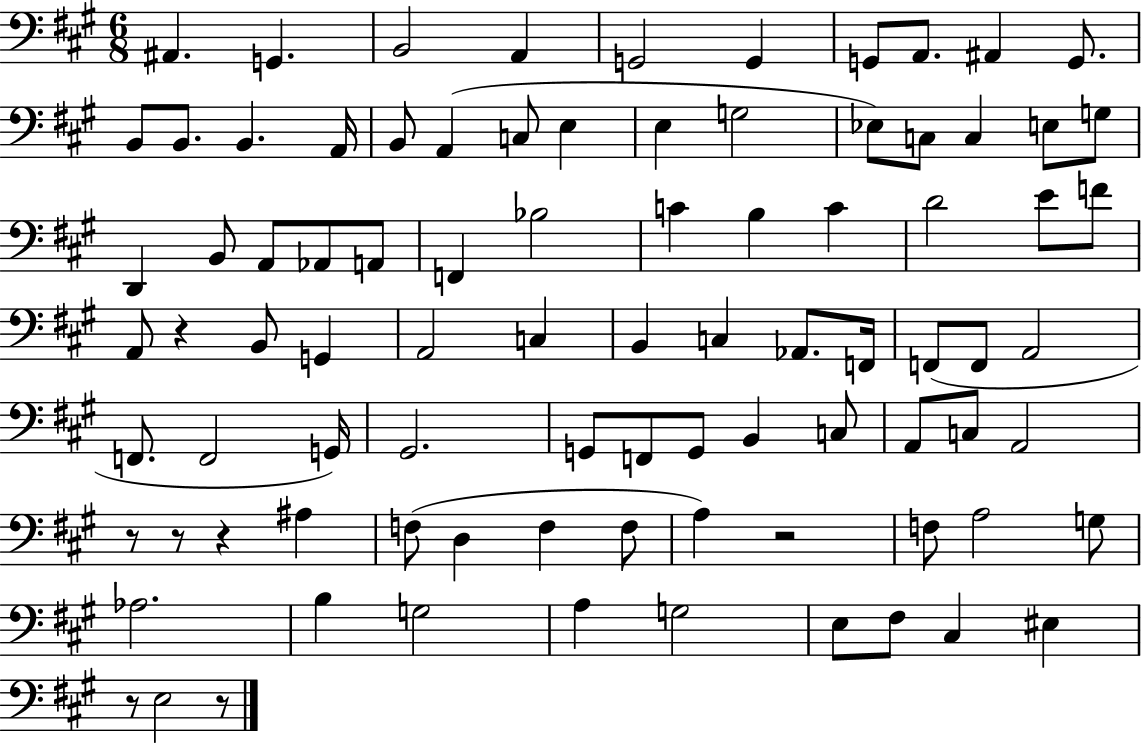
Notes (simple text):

A#2/q. G2/q. B2/h A2/q G2/h G2/q G2/e A2/e. A#2/q G2/e. B2/e B2/e. B2/q. A2/s B2/e A2/q C3/e E3/q E3/q G3/h Eb3/e C3/e C3/q E3/e G3/e D2/q B2/e A2/e Ab2/e A2/e F2/q Bb3/h C4/q B3/q C4/q D4/h E4/e F4/e A2/e R/q B2/e G2/q A2/h C3/q B2/q C3/q Ab2/e. F2/s F2/e F2/e A2/h F2/e. F2/h G2/s G#2/h. G2/e F2/e G2/e B2/q C3/e A2/e C3/e A2/h R/e R/e R/q A#3/q F3/e D3/q F3/q F3/e A3/q R/h F3/e A3/h G3/e Ab3/h. B3/q G3/h A3/q G3/h E3/e F#3/e C#3/q E#3/q R/e E3/h R/e